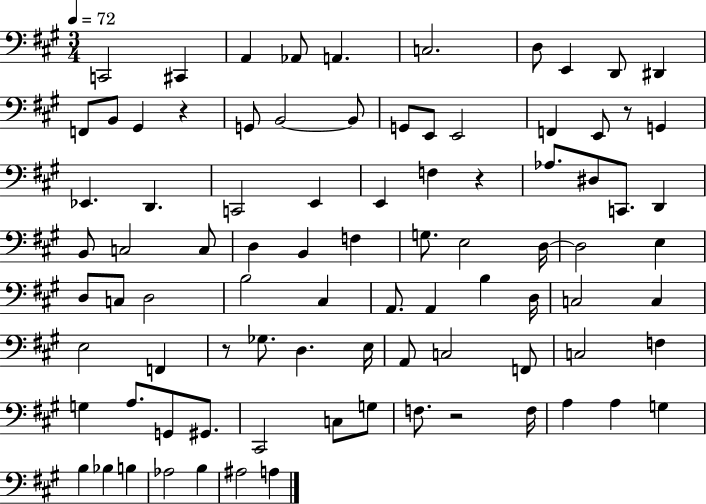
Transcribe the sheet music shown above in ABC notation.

X:1
T:
M:3/4
L:1/8
Q:1/4=72
K:A clef=bass
=C,,4 ^C,,2 | A,,2 _A,, =A,,3 | =C,6 | D, E,,2 D,, ^D,,2 |
=F,, B,, G,,2 z2 | =G,, B,,4- B,, | =G,, E,, E,,4 | =F,,2 E,, z =G,,2 |
_E,,3 D,,3 | =C,,4 E,,2 | E,,2 =F,2 z2 | _A,3/2 ^D, =C,,3/2 =D,,2 |
B,, =C,4 =C, | D,2 B,,2 =F,2 | =G,3/2 E,4 D,/2- | D,4 E,2 |
D, =C, D,4 | B,4 C,2 | A,,3/2 A,,2 B,2 D,/2 | =C,4 =C,2 |
E,4 =F,,2 | z _G,3/2 D,3 E,/2 | A,, =C,4 =F,, | =C,4 =F,2 |
=G,2 A,3/2 =G,, ^G,,3/2 | C,,4 =C, =G, | =F,3/2 z4 =F,/2 | A,2 A,2 =G,2 |
B,2 _B,2 =B,2 | _A,4 B,2 | ^A,4 =A,2 |]